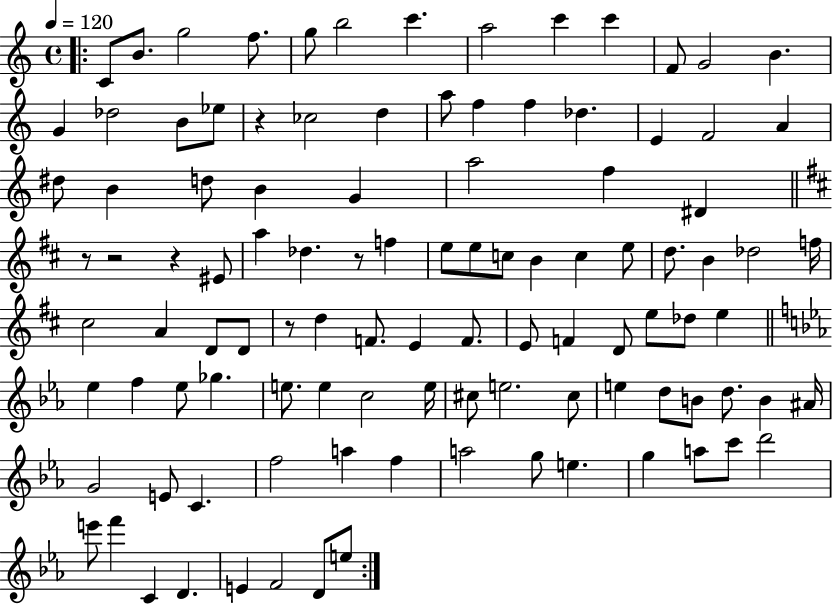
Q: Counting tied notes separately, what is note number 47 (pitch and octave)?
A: Db5